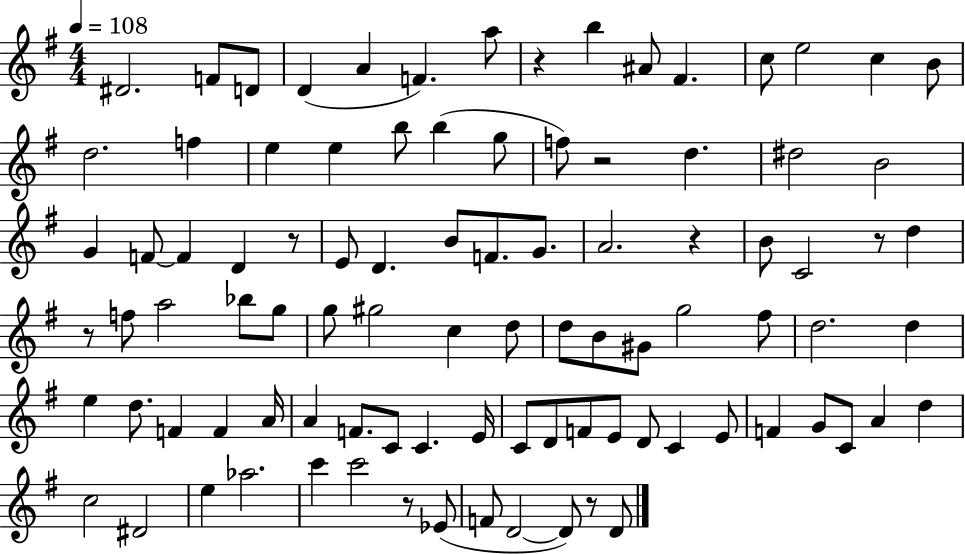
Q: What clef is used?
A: treble